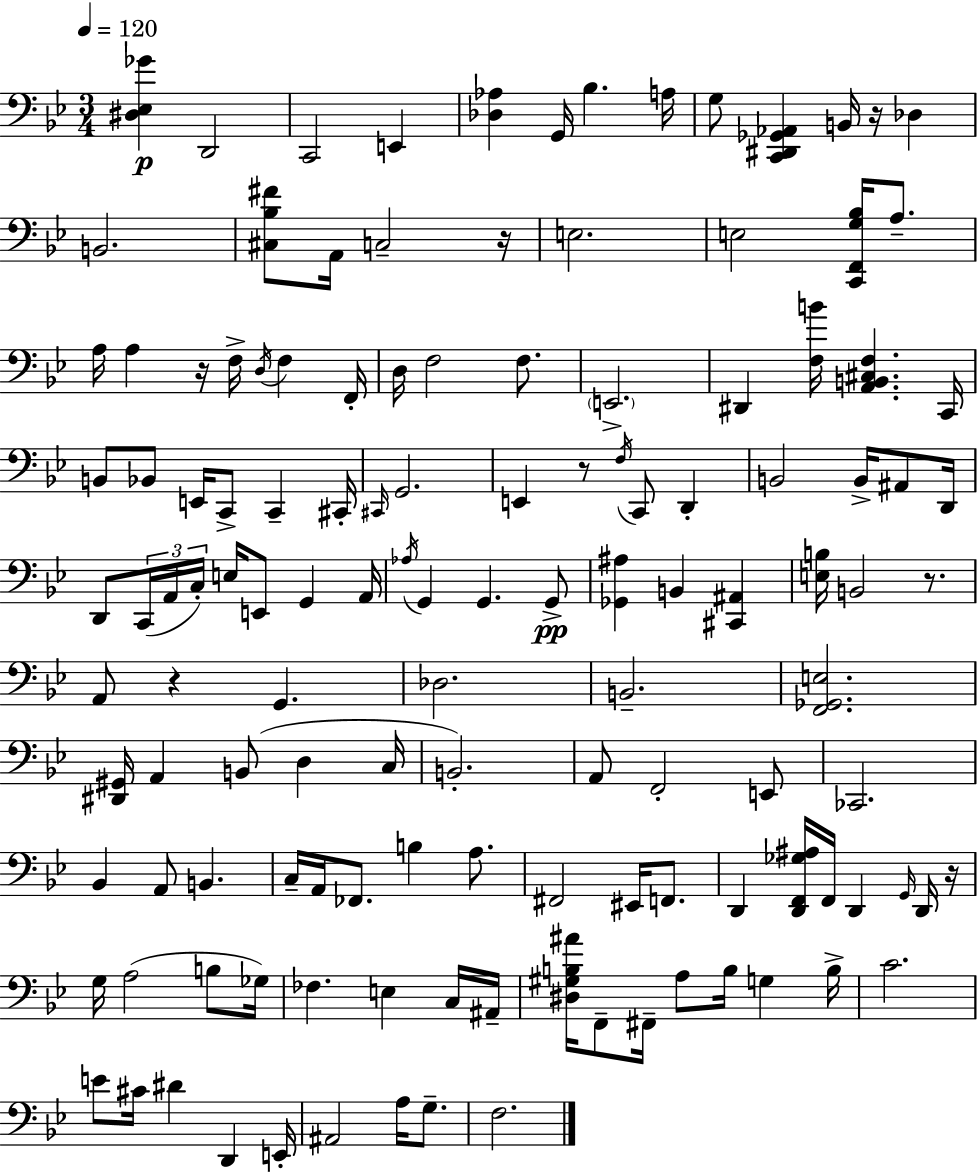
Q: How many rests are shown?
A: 7